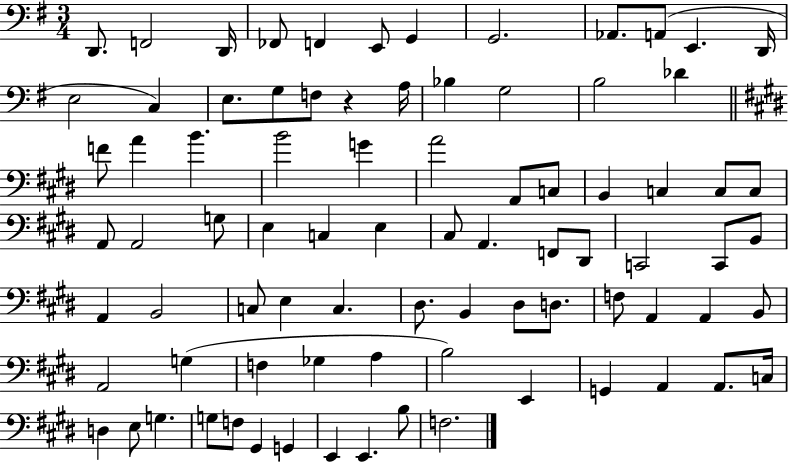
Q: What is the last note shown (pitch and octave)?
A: F3